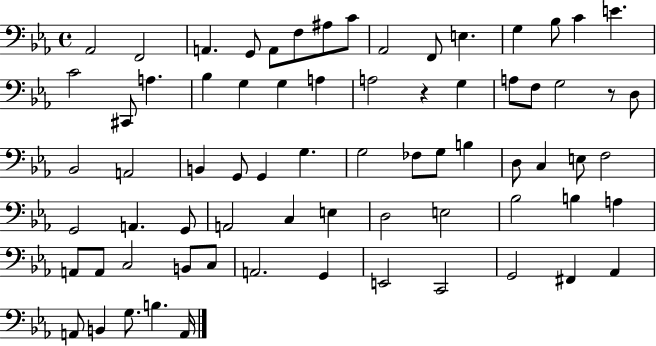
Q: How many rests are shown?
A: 2